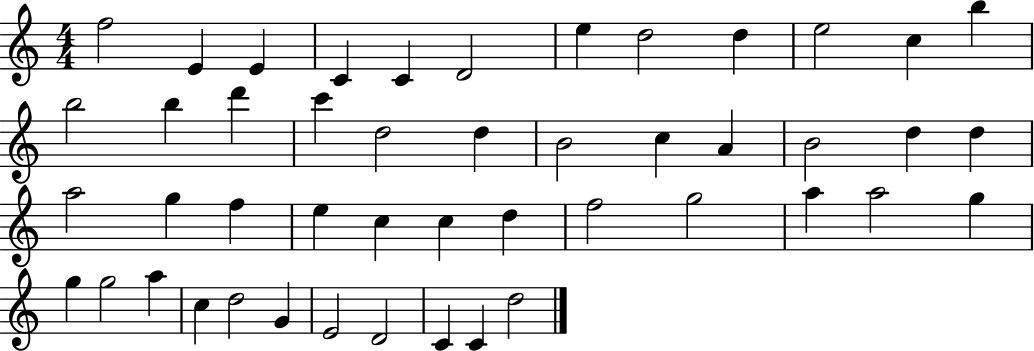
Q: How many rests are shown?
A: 0